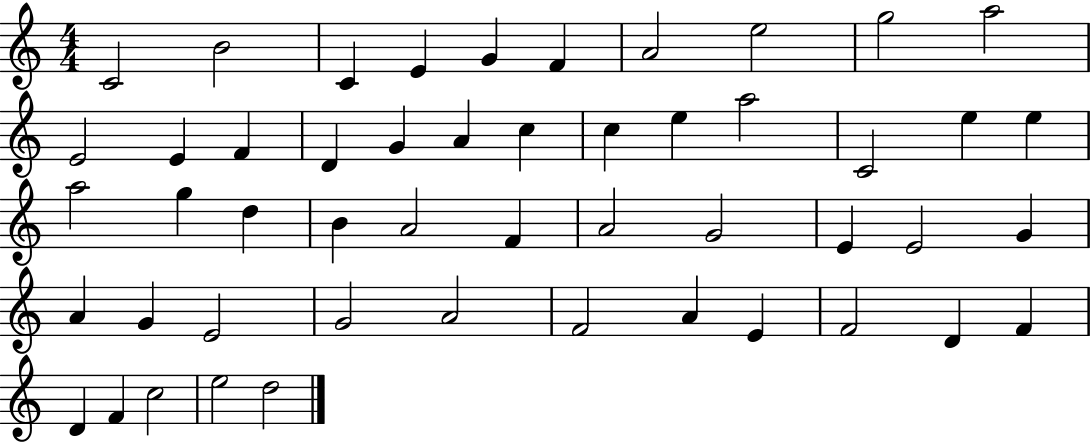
{
  \clef treble
  \numericTimeSignature
  \time 4/4
  \key c \major
  c'2 b'2 | c'4 e'4 g'4 f'4 | a'2 e''2 | g''2 a''2 | \break e'2 e'4 f'4 | d'4 g'4 a'4 c''4 | c''4 e''4 a''2 | c'2 e''4 e''4 | \break a''2 g''4 d''4 | b'4 a'2 f'4 | a'2 g'2 | e'4 e'2 g'4 | \break a'4 g'4 e'2 | g'2 a'2 | f'2 a'4 e'4 | f'2 d'4 f'4 | \break d'4 f'4 c''2 | e''2 d''2 | \bar "|."
}